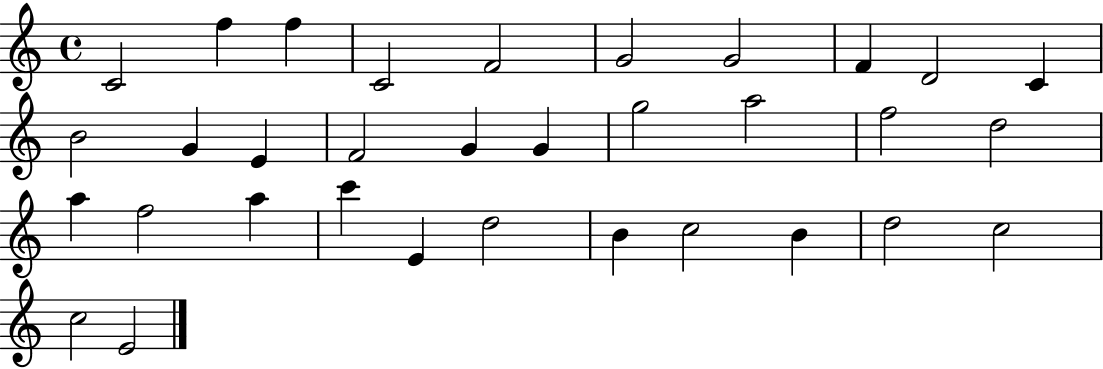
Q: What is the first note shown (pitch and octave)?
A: C4